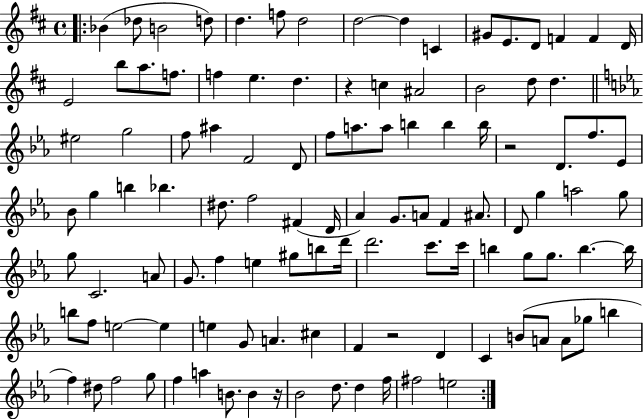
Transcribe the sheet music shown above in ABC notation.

X:1
T:
M:C
L:1/8
K:D
|: (_B2 _d =B4 =d) | d3 =f d4 | d4- d2 =C2 | ^G E3/2 D =F2 =F2 D/2 |
E4 b a3/2 =f3/2 | =f2 e3 d3 | z2 =c2 ^A4 | B4 d d3 ||
K:Cm
^e4 g4 | f ^a2 F4 D | f =a3/2 =a =b2 =b2 =b/2 | z4 D3/2 f3/2 E |
B g2 =b2 _b3 | ^d3/2 f4 (^F2 =D/2 | A2) G3/2 =A F2 ^A3/2 | D g2 =a4 g |
g C6 =A | G3/2 f2 =e2 ^g =b d'/2 | d'6 c'3/2 c'/2 | =b2 g g3/2 =b3- =b/2 |
=b f =e4- =e2 | =e2 G =A3 ^c2 | F2 z4 D2 | C2 (=B =A =A _g =b2 |
f2) ^d f4 g | f2 =a2 =B3/2 =B2 z/2 | B4 d3/2 d2 f/2 | ^f4 =e4 :|